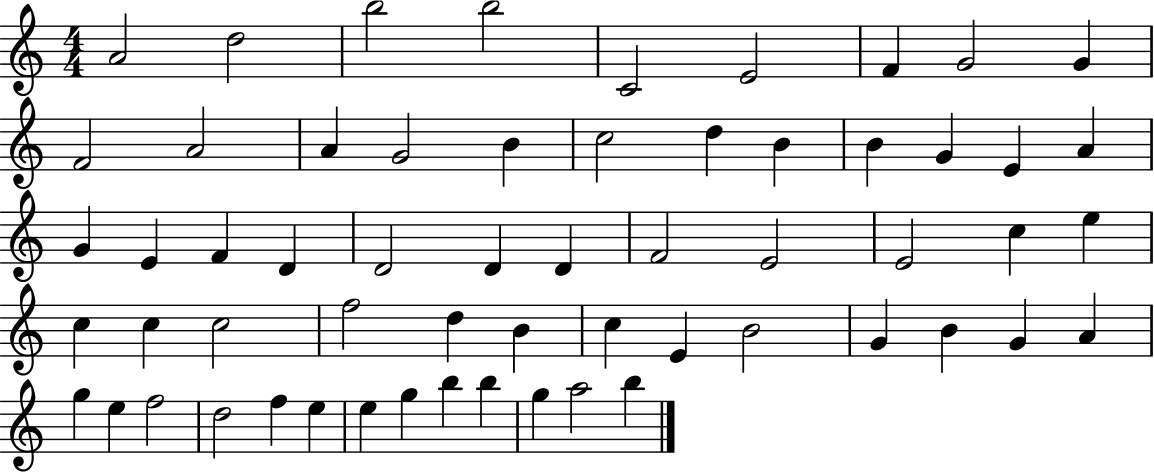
A4/h D5/h B5/h B5/h C4/h E4/h F4/q G4/h G4/q F4/h A4/h A4/q G4/h B4/q C5/h D5/q B4/q B4/q G4/q E4/q A4/q G4/q E4/q F4/q D4/q D4/h D4/q D4/q F4/h E4/h E4/h C5/q E5/q C5/q C5/q C5/h F5/h D5/q B4/q C5/q E4/q B4/h G4/q B4/q G4/q A4/q G5/q E5/q F5/h D5/h F5/q E5/q E5/q G5/q B5/q B5/q G5/q A5/h B5/q